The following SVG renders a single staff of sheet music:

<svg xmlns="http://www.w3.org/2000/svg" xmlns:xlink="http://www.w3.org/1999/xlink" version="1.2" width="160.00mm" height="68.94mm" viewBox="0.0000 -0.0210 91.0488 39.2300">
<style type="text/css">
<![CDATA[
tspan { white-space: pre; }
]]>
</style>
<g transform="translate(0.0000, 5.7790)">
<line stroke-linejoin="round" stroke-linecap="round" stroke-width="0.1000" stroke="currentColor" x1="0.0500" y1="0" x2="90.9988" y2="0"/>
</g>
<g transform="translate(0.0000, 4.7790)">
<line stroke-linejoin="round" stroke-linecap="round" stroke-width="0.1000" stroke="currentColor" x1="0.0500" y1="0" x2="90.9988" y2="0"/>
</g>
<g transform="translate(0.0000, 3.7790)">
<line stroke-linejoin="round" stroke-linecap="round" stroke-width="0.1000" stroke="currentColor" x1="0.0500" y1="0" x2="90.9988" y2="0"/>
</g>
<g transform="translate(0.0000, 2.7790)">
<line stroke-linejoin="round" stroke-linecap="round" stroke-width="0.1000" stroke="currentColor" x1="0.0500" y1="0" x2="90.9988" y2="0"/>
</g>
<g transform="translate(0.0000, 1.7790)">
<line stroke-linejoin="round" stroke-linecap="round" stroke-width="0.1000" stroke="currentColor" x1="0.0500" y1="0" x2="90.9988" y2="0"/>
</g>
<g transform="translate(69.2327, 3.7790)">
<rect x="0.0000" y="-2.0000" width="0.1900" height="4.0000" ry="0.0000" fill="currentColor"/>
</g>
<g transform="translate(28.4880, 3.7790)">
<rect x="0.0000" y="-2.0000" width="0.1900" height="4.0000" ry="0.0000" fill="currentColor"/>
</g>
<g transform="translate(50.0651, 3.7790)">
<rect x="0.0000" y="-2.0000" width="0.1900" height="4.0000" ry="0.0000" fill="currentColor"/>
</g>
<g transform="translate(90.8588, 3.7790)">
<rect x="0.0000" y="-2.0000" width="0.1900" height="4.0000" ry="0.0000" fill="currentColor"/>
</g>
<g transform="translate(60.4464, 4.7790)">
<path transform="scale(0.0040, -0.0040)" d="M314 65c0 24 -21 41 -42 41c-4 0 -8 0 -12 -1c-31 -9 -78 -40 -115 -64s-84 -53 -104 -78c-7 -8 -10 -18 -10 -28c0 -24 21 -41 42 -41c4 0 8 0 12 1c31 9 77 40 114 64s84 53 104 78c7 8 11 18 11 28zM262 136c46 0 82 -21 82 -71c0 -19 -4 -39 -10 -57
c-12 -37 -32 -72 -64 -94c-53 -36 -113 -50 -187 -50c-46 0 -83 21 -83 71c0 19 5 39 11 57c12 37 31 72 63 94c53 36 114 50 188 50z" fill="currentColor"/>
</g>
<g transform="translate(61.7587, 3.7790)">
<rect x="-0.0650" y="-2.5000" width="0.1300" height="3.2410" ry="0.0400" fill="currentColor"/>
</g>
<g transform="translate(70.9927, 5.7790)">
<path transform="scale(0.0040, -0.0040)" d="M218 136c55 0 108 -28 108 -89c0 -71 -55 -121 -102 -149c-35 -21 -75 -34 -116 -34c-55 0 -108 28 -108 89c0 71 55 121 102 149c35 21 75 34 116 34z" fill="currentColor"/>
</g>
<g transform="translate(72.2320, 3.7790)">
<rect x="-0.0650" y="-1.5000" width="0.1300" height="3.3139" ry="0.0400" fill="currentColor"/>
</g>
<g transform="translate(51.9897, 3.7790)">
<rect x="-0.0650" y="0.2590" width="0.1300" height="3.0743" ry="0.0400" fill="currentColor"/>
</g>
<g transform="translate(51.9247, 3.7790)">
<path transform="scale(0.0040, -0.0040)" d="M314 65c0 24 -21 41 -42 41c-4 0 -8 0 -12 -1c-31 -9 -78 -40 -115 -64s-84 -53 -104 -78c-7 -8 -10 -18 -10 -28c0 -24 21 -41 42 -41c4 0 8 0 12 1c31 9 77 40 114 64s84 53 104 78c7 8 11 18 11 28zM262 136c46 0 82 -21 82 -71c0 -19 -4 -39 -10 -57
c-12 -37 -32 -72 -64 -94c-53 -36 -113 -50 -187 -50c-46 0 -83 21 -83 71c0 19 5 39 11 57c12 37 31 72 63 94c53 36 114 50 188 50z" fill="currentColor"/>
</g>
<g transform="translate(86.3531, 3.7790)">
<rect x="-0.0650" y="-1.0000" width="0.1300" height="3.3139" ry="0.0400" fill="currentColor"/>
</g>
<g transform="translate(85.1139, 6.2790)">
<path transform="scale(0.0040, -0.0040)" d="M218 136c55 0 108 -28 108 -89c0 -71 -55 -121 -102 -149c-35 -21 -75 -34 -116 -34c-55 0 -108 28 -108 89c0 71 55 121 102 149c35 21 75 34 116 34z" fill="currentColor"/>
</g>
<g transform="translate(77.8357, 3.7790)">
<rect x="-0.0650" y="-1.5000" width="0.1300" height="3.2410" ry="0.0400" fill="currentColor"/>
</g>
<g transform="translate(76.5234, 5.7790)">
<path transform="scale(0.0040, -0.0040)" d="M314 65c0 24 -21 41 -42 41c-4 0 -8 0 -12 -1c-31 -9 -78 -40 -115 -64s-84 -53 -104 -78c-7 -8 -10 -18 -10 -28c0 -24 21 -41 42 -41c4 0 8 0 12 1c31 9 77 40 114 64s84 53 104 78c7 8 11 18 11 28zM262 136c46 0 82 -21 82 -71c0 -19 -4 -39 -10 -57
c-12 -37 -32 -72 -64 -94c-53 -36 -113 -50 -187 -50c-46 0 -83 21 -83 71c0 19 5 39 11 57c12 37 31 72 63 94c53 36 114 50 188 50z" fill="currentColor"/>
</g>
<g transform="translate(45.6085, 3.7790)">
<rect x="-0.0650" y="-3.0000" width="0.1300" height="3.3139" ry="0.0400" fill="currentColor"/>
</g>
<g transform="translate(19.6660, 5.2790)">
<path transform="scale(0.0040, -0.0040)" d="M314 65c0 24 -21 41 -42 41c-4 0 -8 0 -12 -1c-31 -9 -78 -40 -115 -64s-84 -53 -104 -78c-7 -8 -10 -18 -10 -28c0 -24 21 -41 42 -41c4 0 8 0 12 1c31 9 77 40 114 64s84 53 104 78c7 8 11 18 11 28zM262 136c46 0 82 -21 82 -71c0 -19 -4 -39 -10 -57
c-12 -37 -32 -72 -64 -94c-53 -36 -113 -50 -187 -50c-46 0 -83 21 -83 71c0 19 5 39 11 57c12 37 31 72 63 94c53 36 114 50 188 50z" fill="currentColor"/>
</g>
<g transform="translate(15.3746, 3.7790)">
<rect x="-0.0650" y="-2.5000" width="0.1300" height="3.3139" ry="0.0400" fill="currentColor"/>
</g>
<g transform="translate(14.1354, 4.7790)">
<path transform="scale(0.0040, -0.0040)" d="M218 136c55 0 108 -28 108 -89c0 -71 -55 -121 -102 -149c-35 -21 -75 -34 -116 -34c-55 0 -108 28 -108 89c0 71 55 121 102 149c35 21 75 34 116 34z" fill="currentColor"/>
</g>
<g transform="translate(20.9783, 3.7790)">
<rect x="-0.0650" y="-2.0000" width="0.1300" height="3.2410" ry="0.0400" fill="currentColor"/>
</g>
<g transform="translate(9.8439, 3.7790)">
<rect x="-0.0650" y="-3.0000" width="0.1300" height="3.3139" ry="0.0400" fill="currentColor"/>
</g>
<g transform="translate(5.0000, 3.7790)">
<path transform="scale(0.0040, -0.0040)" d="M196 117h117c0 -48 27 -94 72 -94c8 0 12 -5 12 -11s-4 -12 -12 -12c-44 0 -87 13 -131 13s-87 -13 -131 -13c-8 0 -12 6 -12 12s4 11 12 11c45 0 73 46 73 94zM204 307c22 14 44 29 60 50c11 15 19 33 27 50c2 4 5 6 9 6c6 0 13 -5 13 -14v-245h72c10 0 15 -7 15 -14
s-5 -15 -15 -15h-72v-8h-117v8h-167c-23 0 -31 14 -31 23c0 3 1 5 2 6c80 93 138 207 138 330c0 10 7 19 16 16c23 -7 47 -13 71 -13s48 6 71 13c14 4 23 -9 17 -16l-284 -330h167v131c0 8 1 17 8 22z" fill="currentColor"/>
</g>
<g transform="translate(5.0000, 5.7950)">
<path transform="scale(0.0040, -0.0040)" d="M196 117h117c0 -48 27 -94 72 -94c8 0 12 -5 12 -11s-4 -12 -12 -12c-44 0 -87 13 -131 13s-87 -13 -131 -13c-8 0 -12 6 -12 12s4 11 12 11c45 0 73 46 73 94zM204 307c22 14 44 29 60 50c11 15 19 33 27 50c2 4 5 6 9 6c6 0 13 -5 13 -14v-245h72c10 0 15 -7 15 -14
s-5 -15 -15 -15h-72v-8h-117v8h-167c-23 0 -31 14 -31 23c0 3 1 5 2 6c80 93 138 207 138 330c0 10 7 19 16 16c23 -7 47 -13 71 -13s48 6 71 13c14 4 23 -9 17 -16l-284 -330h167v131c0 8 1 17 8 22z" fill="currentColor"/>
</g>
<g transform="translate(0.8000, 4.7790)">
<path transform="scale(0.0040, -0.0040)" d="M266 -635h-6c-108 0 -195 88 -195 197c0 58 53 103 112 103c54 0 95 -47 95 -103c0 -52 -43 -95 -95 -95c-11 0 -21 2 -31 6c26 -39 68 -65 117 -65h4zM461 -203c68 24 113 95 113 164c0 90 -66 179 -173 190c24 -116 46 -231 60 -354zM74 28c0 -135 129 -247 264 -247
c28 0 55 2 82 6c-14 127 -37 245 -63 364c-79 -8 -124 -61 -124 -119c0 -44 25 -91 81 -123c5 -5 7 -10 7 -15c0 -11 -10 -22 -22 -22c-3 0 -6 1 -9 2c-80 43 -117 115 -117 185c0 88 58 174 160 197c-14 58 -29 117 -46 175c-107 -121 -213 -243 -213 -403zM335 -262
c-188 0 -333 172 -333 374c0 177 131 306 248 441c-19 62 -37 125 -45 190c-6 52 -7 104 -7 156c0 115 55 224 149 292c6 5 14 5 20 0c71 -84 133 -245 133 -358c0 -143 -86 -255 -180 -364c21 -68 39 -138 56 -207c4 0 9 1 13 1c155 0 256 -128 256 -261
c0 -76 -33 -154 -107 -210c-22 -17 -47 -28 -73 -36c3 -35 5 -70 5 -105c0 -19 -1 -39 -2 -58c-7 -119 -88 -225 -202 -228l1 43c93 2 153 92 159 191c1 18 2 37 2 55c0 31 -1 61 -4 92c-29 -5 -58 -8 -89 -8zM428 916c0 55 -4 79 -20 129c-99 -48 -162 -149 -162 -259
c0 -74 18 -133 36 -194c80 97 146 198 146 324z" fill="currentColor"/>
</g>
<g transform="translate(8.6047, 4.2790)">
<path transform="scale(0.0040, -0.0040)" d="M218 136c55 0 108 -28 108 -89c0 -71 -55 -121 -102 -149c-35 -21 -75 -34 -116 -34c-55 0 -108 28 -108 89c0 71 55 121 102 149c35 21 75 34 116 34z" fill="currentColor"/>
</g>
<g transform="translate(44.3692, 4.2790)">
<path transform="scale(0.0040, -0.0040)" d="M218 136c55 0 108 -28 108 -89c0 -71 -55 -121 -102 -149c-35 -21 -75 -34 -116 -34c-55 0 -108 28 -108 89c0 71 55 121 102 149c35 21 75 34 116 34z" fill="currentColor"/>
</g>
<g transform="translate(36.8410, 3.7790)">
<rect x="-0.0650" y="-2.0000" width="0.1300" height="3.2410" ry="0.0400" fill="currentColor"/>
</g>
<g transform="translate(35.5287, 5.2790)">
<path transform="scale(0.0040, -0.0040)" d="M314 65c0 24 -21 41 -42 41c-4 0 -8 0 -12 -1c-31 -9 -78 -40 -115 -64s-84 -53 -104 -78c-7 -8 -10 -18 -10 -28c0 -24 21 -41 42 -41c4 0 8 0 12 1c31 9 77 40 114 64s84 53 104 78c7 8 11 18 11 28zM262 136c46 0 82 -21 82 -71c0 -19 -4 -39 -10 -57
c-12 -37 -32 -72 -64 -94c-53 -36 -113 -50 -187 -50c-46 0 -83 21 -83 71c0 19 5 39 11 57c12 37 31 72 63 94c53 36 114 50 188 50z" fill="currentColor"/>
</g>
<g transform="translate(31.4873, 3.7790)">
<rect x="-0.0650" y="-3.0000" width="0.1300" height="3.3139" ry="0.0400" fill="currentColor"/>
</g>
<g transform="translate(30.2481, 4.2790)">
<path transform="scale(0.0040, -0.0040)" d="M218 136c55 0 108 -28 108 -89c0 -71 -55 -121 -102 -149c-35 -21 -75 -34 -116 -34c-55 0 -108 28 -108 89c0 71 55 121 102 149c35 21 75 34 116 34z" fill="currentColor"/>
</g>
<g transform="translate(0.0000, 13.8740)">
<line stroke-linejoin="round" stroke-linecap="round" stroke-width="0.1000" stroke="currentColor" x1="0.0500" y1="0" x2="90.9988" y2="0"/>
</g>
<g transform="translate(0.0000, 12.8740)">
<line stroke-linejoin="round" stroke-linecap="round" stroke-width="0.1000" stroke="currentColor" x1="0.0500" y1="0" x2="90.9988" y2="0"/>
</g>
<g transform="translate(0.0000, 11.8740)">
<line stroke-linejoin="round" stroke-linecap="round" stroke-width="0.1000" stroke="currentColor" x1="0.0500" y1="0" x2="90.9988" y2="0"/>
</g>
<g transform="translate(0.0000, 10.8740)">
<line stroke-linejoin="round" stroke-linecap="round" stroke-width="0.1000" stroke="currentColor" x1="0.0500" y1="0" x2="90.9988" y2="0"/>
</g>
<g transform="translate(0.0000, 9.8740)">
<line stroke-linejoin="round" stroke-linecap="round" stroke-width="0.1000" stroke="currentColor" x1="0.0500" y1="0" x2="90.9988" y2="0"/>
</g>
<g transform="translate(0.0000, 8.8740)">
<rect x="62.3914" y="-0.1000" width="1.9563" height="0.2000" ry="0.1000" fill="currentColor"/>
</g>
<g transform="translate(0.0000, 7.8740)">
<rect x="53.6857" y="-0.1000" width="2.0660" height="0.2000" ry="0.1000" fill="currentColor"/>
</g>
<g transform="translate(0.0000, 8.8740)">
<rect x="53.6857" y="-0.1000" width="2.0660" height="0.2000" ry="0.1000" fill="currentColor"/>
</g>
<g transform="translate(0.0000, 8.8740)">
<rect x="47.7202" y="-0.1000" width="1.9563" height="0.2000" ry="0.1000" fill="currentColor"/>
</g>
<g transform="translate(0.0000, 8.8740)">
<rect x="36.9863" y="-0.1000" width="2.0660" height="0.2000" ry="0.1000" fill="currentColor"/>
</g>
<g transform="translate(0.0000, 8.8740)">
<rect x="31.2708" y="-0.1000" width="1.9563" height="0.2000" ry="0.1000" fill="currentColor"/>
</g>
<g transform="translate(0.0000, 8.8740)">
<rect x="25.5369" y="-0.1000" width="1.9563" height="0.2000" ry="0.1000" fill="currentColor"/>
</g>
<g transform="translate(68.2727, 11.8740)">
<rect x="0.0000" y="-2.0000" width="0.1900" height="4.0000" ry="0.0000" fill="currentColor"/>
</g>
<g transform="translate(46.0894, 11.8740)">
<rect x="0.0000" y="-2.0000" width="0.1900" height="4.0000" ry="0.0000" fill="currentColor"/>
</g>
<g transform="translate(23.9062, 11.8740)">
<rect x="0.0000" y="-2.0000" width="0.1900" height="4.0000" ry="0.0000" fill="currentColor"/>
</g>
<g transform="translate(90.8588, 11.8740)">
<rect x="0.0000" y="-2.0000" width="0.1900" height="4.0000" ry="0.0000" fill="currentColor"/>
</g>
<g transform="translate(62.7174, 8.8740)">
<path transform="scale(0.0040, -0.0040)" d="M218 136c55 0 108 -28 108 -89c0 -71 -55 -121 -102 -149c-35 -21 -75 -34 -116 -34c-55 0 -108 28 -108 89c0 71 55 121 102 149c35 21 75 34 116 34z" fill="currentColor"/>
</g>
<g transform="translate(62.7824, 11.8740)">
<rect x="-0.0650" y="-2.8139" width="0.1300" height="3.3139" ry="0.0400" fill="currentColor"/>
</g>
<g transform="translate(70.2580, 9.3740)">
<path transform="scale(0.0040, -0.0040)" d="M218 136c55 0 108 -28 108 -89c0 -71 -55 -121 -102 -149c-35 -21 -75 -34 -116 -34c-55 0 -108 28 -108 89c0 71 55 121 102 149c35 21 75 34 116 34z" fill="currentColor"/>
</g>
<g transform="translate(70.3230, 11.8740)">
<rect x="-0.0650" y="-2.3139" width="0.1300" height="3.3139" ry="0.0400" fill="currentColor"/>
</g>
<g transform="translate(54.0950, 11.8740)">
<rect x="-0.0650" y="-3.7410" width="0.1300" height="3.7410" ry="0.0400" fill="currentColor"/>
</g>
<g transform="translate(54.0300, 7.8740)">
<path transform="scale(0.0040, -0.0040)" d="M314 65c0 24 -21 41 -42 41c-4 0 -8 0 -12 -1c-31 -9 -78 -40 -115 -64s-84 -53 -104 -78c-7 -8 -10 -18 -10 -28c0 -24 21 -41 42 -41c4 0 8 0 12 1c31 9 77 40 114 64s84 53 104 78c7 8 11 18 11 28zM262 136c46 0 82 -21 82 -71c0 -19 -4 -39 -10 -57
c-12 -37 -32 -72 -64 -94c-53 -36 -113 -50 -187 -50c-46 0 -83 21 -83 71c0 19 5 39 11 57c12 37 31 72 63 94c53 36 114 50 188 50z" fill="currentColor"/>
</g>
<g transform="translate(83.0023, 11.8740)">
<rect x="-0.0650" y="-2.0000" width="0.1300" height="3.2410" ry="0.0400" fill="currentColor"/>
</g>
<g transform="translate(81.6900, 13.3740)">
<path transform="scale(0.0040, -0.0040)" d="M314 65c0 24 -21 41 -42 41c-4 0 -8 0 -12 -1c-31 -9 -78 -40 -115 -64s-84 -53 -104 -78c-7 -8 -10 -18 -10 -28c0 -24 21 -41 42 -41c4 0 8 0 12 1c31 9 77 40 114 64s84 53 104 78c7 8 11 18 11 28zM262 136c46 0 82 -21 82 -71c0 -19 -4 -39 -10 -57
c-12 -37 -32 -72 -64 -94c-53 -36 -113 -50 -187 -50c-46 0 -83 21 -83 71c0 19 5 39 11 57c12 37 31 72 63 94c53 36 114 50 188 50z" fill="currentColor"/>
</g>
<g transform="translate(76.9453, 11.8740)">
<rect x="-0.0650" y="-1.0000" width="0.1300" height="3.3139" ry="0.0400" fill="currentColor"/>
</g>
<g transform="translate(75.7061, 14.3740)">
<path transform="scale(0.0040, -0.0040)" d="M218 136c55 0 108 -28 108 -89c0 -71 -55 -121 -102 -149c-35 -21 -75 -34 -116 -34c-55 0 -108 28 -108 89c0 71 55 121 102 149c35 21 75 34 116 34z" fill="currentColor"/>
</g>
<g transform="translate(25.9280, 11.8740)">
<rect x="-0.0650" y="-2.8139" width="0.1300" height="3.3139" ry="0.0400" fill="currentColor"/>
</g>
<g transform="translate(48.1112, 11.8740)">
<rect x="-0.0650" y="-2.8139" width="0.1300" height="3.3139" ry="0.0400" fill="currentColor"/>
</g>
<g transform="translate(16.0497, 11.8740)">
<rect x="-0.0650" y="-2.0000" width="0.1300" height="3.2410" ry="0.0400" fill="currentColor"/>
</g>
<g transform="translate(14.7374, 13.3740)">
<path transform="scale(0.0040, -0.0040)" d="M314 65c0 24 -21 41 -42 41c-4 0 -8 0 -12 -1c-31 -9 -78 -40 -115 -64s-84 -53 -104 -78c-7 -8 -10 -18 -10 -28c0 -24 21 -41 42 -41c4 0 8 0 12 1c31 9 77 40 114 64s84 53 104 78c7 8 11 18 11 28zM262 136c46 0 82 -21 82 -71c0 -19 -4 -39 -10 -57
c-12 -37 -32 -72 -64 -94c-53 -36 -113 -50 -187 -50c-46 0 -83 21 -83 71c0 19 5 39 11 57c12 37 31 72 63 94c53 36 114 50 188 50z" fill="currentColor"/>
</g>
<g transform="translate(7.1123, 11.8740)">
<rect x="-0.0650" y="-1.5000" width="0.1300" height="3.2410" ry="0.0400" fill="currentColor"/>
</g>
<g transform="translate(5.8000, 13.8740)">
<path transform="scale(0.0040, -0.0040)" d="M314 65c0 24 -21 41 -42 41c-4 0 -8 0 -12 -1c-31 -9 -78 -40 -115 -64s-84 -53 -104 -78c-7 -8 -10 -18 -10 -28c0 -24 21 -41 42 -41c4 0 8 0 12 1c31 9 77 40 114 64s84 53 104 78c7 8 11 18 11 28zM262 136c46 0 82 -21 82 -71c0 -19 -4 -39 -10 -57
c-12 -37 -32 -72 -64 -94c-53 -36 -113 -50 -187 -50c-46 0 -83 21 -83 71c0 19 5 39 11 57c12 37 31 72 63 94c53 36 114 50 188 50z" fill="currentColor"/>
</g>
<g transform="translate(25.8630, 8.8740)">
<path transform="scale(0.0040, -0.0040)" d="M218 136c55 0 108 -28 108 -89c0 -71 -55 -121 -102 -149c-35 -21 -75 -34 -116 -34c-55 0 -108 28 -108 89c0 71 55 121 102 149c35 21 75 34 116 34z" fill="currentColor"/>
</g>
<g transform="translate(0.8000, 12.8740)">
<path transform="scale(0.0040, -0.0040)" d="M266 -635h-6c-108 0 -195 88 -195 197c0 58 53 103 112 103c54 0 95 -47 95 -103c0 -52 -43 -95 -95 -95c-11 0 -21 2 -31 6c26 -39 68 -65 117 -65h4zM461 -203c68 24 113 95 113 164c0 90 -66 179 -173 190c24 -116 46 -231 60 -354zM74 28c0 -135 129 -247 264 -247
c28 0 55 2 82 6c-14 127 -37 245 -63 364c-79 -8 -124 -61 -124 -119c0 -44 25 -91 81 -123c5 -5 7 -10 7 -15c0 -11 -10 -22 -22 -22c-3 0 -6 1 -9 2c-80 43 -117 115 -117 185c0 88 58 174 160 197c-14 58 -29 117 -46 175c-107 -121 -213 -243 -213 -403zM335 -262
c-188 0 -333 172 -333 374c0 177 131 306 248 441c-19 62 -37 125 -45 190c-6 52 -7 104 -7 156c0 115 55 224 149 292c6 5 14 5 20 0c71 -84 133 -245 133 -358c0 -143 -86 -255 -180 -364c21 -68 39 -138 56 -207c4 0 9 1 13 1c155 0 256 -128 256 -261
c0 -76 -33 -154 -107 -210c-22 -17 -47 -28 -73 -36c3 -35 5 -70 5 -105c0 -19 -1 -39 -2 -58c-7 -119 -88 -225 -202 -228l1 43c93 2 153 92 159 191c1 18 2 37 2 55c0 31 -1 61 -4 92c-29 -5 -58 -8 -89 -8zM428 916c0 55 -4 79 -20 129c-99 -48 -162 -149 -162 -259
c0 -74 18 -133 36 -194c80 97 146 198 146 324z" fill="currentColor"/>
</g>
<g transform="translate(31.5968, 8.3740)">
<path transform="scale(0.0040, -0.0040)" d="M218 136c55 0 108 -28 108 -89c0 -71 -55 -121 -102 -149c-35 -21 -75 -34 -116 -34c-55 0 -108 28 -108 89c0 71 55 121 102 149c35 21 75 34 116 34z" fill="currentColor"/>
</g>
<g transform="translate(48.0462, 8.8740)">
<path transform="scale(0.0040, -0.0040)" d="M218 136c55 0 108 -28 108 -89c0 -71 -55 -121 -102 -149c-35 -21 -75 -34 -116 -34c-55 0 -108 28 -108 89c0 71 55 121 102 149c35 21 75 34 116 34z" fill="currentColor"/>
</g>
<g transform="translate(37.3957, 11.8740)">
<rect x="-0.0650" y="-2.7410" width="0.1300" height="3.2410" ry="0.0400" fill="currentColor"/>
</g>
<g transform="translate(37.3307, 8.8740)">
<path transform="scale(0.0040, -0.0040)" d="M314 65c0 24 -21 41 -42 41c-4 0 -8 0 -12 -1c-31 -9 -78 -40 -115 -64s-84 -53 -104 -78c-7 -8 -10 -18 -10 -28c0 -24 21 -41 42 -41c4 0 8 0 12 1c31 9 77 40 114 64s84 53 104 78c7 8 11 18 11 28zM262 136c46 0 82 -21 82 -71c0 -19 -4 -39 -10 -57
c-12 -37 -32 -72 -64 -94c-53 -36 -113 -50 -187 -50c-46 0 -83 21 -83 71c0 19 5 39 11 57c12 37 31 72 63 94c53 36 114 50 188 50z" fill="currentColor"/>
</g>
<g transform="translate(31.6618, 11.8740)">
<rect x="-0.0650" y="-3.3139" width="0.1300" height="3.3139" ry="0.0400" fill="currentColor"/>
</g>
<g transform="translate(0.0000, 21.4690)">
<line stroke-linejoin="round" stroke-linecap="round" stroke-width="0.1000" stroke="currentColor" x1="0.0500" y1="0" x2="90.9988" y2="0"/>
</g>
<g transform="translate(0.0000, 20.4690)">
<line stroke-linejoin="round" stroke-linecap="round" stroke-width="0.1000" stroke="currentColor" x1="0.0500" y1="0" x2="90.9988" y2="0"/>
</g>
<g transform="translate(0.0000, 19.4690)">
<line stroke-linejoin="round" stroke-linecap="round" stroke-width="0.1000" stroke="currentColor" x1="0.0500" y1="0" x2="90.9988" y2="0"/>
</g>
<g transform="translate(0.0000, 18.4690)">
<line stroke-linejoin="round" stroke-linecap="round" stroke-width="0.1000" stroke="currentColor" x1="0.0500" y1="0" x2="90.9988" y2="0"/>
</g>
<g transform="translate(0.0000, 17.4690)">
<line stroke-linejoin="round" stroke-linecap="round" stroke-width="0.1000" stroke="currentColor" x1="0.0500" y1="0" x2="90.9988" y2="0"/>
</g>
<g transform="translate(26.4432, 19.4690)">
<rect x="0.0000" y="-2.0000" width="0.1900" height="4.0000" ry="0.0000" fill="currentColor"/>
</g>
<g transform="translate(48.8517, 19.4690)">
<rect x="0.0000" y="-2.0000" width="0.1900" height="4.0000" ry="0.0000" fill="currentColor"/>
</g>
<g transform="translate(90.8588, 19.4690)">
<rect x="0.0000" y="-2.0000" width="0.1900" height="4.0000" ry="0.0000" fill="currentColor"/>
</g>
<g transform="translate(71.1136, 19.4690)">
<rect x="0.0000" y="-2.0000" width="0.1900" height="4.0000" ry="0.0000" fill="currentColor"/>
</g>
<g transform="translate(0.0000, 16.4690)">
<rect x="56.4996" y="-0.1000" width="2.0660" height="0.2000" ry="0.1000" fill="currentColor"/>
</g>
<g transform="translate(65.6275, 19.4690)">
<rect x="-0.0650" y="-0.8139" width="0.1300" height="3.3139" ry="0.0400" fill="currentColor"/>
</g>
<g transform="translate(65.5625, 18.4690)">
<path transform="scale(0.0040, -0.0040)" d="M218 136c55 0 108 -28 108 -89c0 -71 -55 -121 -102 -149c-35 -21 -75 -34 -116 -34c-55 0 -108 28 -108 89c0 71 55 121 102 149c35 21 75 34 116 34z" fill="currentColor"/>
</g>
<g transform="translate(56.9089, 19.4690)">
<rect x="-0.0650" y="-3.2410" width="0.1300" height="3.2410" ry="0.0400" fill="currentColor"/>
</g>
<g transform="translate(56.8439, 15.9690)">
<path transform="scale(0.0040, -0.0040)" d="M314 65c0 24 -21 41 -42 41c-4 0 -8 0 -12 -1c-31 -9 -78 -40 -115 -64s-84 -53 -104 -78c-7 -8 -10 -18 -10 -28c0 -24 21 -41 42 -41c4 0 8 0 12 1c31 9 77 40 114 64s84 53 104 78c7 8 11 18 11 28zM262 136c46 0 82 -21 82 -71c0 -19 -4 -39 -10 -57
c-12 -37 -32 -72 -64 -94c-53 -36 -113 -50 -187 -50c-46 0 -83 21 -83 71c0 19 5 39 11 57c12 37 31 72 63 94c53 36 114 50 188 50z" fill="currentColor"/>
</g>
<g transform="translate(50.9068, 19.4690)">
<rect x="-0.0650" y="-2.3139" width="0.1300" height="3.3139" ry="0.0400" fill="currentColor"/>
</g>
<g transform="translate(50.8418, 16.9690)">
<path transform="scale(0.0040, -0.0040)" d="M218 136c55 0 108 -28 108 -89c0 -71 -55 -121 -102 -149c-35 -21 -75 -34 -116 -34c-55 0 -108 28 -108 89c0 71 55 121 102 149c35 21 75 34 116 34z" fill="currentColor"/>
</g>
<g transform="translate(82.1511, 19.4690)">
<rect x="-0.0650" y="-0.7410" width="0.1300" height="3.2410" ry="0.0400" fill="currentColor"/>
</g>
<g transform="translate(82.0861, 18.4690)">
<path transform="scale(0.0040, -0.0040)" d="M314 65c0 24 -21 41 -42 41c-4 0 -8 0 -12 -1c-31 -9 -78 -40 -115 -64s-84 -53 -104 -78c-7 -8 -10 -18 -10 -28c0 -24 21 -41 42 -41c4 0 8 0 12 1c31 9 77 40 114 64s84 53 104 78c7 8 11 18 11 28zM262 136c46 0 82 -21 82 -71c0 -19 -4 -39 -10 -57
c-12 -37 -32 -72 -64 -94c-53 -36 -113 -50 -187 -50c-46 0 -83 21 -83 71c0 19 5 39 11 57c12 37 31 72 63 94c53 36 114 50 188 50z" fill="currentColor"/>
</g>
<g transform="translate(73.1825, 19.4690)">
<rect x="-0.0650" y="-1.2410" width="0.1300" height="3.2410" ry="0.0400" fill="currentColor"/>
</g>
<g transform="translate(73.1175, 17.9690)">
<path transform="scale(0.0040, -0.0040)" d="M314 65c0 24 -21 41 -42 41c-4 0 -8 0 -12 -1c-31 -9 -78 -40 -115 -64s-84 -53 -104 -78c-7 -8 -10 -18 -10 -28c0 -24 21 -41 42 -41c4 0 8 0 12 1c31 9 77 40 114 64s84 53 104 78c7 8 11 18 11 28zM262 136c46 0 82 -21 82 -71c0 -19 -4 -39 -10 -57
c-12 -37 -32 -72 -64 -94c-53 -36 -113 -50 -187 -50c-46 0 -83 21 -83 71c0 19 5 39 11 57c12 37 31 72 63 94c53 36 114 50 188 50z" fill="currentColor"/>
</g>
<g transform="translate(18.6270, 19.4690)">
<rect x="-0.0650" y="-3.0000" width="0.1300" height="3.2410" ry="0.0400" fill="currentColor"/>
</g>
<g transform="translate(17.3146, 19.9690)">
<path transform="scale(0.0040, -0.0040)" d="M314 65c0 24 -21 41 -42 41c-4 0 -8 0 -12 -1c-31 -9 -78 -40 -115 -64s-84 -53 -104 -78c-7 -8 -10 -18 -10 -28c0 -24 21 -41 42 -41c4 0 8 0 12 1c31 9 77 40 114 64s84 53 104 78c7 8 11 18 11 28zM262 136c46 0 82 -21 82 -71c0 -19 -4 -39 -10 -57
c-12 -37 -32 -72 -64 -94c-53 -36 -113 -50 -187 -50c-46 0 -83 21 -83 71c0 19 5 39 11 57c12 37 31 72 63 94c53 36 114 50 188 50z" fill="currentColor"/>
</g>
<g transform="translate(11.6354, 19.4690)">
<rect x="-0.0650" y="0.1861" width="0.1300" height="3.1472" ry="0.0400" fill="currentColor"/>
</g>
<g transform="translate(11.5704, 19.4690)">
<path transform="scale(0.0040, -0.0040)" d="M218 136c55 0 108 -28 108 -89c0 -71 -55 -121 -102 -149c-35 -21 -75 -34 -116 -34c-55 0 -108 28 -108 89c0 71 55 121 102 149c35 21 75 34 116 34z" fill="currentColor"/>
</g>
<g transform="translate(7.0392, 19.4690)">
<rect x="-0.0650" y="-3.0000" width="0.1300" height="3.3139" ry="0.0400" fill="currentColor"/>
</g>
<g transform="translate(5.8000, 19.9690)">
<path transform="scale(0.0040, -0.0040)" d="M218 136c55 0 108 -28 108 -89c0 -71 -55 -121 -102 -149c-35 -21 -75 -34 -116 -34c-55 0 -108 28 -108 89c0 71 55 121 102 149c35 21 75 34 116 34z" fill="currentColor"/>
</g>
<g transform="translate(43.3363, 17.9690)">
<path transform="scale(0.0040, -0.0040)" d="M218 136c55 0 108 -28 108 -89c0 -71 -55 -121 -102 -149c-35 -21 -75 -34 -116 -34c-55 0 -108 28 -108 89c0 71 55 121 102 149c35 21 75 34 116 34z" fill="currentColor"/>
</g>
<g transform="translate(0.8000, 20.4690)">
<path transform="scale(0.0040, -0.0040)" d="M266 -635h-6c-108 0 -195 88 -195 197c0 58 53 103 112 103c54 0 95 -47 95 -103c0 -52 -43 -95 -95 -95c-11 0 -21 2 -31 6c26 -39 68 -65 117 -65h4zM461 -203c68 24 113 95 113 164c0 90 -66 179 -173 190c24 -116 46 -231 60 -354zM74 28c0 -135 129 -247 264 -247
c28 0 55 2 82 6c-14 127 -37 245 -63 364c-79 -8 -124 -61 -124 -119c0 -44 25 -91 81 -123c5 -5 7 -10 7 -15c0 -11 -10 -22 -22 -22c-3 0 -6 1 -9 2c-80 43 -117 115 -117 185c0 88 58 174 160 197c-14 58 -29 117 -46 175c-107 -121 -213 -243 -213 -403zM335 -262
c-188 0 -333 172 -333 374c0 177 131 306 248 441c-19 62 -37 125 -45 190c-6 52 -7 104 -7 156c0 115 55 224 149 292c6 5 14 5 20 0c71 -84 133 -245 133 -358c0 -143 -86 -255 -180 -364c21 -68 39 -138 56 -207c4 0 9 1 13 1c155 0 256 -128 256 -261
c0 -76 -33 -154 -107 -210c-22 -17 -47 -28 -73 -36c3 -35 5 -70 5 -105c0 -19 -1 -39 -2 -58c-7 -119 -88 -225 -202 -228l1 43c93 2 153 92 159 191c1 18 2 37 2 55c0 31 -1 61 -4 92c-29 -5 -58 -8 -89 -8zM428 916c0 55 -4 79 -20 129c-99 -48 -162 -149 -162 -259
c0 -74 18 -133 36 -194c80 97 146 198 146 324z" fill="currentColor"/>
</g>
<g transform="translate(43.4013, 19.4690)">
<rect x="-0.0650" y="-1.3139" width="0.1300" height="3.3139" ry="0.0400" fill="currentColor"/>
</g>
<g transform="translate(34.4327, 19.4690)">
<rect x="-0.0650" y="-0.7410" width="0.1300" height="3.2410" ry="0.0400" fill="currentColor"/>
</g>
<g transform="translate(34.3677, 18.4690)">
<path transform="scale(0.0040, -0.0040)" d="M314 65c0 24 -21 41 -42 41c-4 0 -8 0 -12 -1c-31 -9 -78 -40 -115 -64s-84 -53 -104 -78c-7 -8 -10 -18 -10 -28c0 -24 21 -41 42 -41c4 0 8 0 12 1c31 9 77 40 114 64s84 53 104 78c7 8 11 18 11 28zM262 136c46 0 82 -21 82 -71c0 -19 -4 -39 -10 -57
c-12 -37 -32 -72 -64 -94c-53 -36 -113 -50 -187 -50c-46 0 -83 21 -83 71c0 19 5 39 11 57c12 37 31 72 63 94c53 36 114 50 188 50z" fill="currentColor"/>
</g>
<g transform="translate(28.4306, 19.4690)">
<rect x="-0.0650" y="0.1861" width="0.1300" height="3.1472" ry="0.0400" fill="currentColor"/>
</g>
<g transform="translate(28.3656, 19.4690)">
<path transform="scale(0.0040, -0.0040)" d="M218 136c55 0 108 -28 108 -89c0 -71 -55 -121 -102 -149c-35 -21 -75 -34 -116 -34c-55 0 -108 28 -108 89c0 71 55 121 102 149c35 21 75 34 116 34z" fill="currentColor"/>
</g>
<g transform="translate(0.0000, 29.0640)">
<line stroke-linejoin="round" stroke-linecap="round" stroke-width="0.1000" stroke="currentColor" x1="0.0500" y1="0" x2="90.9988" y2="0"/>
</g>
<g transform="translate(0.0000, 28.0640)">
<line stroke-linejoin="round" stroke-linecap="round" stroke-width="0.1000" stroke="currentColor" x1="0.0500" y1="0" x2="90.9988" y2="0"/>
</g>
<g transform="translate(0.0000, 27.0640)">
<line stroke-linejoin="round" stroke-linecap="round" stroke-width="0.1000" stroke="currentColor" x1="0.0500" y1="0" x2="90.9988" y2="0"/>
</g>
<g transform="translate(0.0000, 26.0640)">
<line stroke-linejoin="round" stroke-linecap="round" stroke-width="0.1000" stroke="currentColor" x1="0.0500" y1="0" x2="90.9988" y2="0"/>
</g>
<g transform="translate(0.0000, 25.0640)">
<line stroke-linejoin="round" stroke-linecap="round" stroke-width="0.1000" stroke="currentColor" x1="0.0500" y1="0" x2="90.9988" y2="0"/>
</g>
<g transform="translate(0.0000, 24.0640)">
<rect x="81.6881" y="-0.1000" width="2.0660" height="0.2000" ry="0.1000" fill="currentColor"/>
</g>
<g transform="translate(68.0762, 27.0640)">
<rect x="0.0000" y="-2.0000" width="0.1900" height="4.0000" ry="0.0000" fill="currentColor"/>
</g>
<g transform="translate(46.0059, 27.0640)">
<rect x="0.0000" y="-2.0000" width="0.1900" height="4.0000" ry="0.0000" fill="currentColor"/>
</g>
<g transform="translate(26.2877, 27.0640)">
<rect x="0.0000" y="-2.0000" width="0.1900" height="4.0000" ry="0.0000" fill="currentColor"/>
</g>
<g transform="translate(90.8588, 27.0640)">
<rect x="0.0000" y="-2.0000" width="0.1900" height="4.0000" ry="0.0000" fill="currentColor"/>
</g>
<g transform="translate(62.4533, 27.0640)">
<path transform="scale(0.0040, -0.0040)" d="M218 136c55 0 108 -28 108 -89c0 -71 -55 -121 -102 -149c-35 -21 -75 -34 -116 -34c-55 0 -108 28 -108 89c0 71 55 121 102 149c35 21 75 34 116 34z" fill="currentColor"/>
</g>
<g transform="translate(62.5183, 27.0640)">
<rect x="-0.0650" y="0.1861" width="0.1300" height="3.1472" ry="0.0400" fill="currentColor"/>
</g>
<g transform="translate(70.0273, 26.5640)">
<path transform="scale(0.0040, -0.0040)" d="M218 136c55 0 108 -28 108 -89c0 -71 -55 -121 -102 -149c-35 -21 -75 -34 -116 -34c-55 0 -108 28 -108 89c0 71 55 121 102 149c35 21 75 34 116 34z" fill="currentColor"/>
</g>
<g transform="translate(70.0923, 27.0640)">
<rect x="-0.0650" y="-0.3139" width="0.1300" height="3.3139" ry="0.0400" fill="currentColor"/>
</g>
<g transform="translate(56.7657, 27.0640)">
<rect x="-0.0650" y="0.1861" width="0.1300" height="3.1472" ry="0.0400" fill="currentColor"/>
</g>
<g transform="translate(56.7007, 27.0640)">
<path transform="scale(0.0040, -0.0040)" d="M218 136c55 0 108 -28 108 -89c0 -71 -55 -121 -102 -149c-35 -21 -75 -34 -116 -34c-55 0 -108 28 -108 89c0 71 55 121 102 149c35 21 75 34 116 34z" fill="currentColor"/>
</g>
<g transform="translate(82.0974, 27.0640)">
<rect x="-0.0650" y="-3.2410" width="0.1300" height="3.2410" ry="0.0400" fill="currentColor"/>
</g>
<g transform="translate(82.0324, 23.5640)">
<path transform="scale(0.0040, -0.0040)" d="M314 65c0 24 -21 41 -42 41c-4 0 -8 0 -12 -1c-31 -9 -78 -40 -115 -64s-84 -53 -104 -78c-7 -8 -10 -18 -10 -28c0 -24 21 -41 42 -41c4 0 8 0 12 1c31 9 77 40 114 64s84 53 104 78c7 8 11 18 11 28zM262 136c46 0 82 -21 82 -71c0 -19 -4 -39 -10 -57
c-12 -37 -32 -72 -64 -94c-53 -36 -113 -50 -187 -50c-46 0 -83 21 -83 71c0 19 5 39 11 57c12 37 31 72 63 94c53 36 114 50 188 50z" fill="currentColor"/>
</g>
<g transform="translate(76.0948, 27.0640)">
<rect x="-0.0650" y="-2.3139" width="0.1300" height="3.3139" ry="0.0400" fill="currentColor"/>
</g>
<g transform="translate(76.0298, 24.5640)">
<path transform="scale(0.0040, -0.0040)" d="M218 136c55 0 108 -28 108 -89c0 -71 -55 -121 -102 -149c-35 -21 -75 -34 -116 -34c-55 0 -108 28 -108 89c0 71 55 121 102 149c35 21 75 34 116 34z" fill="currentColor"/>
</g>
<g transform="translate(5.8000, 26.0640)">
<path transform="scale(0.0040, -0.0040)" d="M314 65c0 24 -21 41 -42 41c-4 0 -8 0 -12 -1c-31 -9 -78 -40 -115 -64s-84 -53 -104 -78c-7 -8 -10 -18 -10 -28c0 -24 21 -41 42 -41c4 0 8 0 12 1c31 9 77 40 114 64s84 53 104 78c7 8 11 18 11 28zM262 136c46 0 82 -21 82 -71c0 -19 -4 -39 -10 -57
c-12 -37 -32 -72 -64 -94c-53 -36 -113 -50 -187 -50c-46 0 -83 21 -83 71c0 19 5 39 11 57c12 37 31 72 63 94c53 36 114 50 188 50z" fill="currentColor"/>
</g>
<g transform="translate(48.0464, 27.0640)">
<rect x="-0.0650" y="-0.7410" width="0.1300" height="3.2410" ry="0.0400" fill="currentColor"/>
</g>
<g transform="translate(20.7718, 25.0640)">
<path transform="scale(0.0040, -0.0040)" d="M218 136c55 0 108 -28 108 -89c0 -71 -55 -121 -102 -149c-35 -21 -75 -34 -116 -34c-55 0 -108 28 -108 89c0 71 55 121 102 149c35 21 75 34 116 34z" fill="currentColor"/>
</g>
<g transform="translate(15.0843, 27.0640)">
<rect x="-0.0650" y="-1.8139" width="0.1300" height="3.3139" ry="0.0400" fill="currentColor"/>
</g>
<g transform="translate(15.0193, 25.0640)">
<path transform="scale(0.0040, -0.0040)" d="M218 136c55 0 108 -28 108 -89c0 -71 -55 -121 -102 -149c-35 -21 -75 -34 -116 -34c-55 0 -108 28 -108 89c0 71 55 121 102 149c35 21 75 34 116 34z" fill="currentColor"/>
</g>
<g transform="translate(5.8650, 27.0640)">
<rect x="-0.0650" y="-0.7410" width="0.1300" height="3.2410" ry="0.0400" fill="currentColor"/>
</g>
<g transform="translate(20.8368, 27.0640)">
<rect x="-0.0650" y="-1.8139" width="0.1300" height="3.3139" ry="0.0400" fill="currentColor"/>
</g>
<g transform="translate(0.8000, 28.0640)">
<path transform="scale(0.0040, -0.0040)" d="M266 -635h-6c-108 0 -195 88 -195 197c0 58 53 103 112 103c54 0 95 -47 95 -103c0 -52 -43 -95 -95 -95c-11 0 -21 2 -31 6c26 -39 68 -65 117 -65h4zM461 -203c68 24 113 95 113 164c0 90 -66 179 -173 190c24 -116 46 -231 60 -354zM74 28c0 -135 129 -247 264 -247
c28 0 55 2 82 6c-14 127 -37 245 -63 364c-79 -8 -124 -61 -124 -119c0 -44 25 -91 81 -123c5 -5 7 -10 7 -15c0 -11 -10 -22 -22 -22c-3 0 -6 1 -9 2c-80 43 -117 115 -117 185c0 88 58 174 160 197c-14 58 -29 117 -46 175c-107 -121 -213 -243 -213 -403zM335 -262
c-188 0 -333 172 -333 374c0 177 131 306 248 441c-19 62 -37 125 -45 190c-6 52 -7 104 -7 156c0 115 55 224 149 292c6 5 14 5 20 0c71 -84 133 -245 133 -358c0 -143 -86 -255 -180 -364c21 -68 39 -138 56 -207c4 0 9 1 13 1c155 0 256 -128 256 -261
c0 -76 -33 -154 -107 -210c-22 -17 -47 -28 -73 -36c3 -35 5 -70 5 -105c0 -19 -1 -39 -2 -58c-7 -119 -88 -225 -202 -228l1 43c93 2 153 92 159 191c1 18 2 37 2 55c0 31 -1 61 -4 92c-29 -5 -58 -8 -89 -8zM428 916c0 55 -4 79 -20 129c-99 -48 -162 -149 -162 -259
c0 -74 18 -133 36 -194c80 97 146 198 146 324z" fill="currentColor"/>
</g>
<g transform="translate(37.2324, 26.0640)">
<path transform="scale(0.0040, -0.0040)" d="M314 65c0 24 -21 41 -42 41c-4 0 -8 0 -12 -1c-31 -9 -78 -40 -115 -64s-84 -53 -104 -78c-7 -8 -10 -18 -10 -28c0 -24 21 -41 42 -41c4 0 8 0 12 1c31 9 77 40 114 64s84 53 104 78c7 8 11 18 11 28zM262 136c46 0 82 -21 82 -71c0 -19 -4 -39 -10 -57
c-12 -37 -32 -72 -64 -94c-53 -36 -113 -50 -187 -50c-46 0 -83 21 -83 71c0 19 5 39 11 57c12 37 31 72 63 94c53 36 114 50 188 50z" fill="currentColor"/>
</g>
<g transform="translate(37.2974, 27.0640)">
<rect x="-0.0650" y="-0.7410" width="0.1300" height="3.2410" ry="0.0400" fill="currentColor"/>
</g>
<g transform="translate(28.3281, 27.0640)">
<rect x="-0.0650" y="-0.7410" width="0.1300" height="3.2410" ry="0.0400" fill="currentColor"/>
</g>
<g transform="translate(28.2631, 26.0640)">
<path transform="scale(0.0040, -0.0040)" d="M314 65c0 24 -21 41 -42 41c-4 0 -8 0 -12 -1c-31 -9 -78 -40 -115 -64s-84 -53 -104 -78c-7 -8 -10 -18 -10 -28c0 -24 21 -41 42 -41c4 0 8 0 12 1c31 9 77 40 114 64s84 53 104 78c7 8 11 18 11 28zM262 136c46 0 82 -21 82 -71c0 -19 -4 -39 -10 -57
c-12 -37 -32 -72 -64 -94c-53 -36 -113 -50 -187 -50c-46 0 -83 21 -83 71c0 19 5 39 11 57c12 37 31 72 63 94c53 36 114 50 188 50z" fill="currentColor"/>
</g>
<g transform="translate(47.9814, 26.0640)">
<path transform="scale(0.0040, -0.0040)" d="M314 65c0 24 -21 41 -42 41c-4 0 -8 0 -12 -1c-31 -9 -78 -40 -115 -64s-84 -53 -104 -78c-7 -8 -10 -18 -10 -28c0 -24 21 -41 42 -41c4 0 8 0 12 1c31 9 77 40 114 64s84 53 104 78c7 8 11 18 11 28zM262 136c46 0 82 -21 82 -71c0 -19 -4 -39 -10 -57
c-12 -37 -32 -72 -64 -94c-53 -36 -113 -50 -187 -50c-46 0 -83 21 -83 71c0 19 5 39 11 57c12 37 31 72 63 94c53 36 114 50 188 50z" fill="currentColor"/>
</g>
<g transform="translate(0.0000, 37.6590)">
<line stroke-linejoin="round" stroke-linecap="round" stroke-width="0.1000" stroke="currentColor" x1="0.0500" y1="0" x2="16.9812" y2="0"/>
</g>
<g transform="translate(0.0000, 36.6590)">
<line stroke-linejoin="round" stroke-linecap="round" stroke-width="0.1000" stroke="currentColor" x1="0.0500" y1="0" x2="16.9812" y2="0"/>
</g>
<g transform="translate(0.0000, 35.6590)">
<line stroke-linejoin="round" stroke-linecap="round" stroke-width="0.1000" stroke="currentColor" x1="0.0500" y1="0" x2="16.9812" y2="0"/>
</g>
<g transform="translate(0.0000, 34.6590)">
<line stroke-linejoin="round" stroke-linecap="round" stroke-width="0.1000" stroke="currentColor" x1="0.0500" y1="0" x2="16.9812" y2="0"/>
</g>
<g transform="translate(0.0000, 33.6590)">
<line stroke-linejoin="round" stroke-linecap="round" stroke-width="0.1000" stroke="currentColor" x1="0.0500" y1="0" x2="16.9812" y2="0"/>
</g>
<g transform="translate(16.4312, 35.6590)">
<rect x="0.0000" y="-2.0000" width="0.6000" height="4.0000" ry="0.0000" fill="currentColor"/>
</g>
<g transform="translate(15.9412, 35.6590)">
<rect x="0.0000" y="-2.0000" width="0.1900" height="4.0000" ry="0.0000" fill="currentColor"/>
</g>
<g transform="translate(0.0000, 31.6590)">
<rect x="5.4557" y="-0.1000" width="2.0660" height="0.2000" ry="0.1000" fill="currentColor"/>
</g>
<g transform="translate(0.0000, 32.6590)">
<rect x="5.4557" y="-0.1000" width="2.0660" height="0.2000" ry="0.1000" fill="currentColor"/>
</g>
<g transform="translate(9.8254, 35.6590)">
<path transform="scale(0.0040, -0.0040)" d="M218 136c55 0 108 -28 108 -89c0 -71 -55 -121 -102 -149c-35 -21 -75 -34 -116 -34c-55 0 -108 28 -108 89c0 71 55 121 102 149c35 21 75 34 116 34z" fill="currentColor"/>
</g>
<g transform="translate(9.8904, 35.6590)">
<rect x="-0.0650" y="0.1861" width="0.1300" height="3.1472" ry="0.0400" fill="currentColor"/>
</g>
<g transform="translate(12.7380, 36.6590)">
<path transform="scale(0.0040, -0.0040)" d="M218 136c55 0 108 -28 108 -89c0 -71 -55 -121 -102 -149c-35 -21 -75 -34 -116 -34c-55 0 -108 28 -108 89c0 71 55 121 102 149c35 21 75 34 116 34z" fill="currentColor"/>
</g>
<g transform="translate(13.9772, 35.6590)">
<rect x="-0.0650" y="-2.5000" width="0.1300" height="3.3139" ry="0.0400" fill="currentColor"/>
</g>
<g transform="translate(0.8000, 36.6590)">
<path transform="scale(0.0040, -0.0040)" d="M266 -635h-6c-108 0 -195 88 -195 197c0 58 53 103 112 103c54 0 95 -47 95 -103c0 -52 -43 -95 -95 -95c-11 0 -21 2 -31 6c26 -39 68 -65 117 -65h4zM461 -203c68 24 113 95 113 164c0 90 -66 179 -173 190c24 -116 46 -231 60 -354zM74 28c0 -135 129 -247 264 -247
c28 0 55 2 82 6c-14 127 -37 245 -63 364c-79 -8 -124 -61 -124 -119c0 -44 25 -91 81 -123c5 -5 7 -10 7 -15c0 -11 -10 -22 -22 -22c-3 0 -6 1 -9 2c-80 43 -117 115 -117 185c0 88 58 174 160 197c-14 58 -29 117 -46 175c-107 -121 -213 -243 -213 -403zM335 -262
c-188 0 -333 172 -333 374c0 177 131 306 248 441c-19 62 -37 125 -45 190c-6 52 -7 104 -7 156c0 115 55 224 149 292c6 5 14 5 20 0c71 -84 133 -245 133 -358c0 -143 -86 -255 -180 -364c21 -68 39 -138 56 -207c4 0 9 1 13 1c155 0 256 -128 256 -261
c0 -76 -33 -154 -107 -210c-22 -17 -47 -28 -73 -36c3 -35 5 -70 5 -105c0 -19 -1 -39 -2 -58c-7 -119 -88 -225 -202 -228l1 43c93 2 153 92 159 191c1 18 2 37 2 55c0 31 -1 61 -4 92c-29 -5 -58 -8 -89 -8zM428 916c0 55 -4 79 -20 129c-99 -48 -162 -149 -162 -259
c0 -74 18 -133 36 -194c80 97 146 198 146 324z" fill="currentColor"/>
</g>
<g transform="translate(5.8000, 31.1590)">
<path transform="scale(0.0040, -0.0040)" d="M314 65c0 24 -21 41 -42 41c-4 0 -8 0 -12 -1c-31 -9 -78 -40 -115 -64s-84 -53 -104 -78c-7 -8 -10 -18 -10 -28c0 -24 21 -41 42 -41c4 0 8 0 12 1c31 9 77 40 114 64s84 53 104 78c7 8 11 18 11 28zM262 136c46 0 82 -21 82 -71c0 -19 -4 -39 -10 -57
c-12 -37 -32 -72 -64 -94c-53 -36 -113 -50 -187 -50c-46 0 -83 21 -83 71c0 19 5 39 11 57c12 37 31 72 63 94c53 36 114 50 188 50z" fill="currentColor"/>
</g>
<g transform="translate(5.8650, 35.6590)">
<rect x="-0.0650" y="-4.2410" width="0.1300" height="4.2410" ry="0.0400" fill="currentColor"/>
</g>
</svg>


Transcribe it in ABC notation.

X:1
T:
M:4/4
L:1/8
K:C
A2 G2 F4 | A2 F4 A2 | B4 G4 | E2 E4 D2 |
E4 F4 | a2 b2 a4 | a2 c'4 a2 | g2 D2 F4 |
A2 B2 A4 | B2 d4 e2 | g2 b4 d2 | e4 d4 |
d4 f2 f2 | d4 d4 | d4 B2 B2 | c2 g2 b4 |
d'4 B2 G2 |]